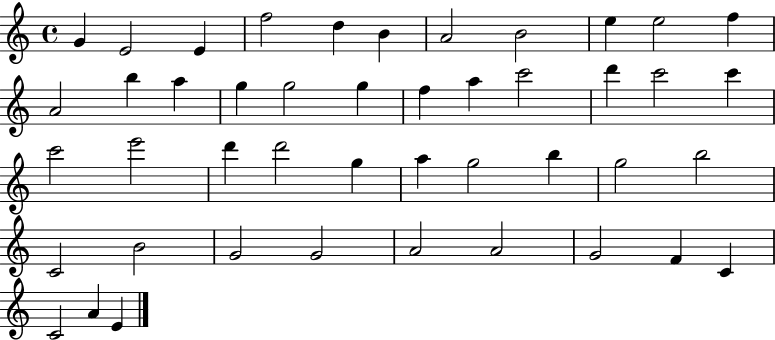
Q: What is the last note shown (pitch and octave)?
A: E4